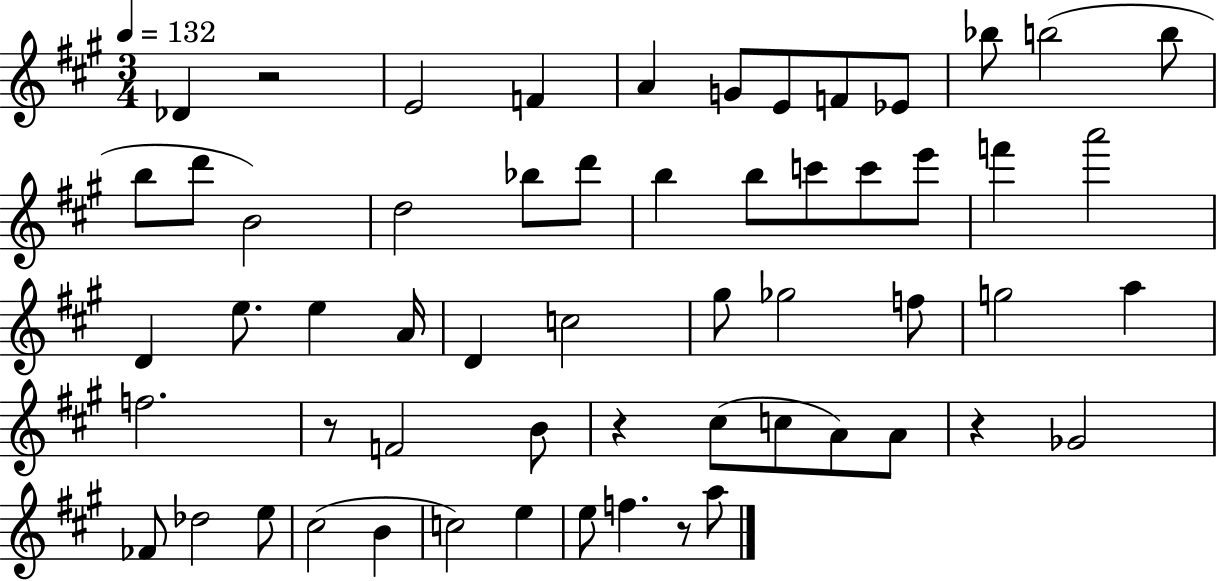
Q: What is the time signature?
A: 3/4